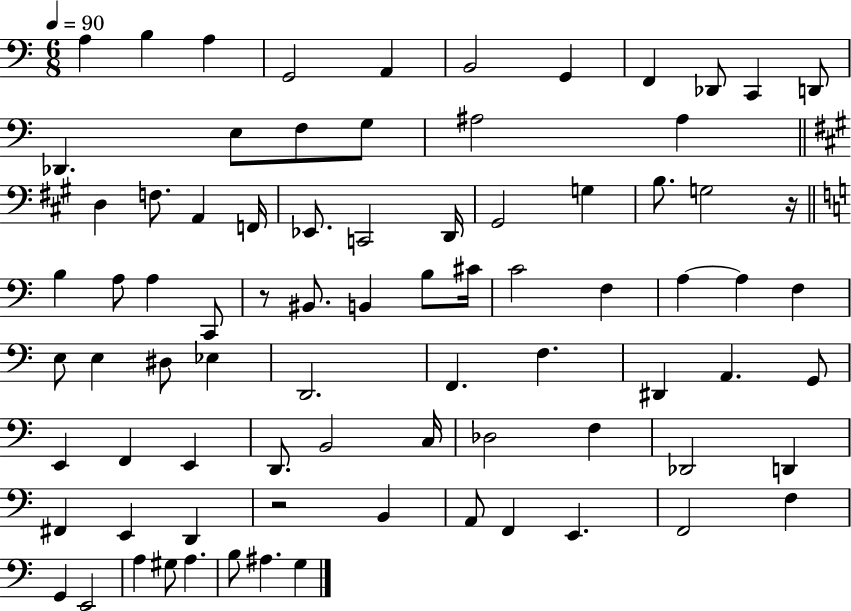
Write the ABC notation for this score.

X:1
T:
M:6/8
L:1/8
Q:1/4=90
K:C clef=bass
A,2 B,2 A,2 | G,,4 A,,2 | B,,4 G,,2 | F,,2 _D,, C,,2 =D,, |
_D,,3 E, F, G, | ^A,4 ^A,2 ||
K:A clef=bass
D,2 =F,3/2 A,,2 =F,,/2 | _E,,3/2 =C,,4 D,,/2 | G,,4 =G,2 | B,3/2 =G,4 z/2 ||
K:C clef=bass
B,2 A, A,2 C,, | z ^B,,3/2 =B,,2 =B, ^C/2 | C4 F,2 | A,2- A,2 F,2 |
E, E,2 ^D, _E,2 | D,,6 | F,,3 F,3 | ^D,,2 A,,3 G,, |
E,,2 F,,2 E,,2 | D,,3/2 B,,4 C,/2 | _D,4 F,2 | _D,,4 =D,,2 |
^F,,2 E,,2 D,,2 | z4 B,,2 | A,, F,,2 E,,3 | F,,4 F,2 |
G,,2 E,,4 | A,2 ^G, A,3 | B, ^A,3 G,2 |]